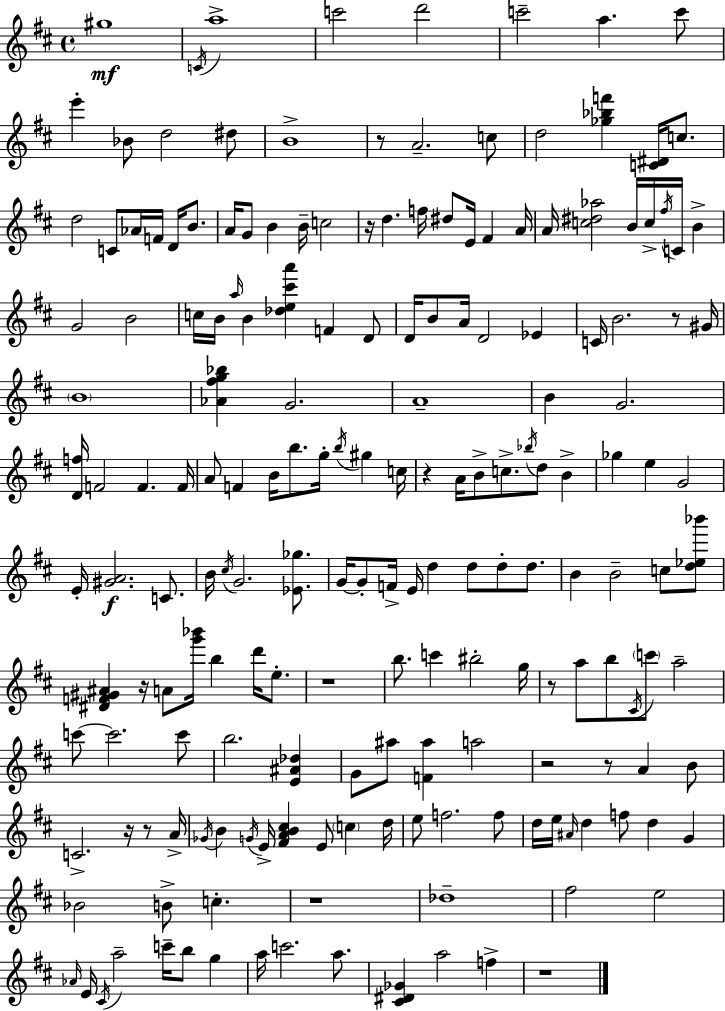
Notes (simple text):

G#5/w {C4/s} A5/w C6/h D6/h C6/h A5/q. C6/e E6/q Bb4/e D5/h D#5/e B4/w R/e A4/h. C5/e D5/h [Gb5,Bb5,F6]/q [C4,D#4]/s C5/e. D5/h C4/e Ab4/s F4/s D4/s B4/e. A4/s G4/e B4/q B4/s C5/h R/s D5/q. F5/s D#5/e E4/s F#4/q A4/s A4/s [C5,D#5,Ab5]/h B4/s C5/s {F#5/s} C4/s B4/q G4/h B4/h C5/s B4/s {A5/s} B4/q [Db5,E5,C#6,A6]/q F4/q D4/e D4/s B4/e A4/s D4/h Eb4/q C4/s B4/h. R/e G#4/s B4/w [Ab4,F#5,G5,Bb5]/q G4/h. A4/w B4/q G4/h. [D4,F5]/s F4/h F4/q. F4/s A4/e F4/q B4/s B5/e. G5/s {B5/s} G#5/q C5/s R/q A4/s B4/e C5/e. {Bb5/s} D5/e B4/q Gb5/q E5/q G4/h E4/s [G#4,A4]/h. C4/e. B4/s {C#5/s} G4/h. [Eb4,Gb5]/e. G4/s G4/e F4/s E4/s D5/q D5/e D5/e D5/e. B4/q B4/h C5/e [D5,Eb5,Bb6]/e [D#4,F4,G#4,A#4]/q R/s A4/e [G6,Bb6]/s B5/q D6/s E5/e. R/w B5/e. C6/q B#5/h G5/s R/e A5/e B5/e {C#4/s} C6/e A5/h C6/e C6/h. C6/e B5/h. [E4,A#4,Db5]/q G4/e A#5/e [F4,A#5]/q A5/h R/h R/e A4/q B4/e C4/h. R/s R/e A4/s {Gb4/s} B4/q {G4/s} E4/s [F#4,A4,B4,C#5]/q E4/e C5/q D5/s E5/e F5/h. F5/e D5/s E5/s {A#4/s} D5/q F5/e D5/q G4/q Bb4/h B4/e C5/q. R/w Db5/w F#5/h E5/h {Ab4/s} E4/s {C#4/s} A5/h C6/s B5/e G5/q A5/s C6/h. A5/e. [C#4,D#4,Gb4]/q A5/h F5/q R/w